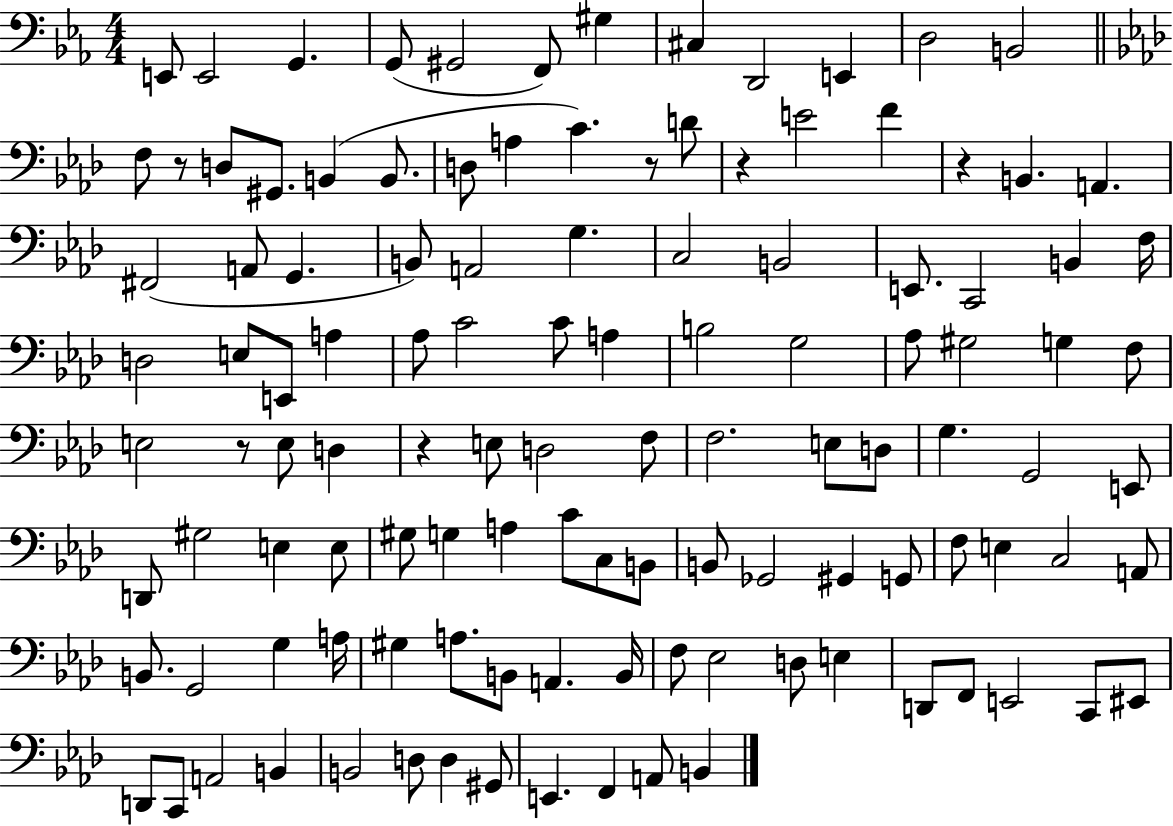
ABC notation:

X:1
T:
M:4/4
L:1/8
K:Eb clef=bass
=E,, =E,,4 G,,3 | (G,, ^G,,4 F,,) ^G,2 | ^C,2 D,,4 =E,,2 | D,4 =B,,4 ||
K:Ab clef=bass
F, z =D, ^G,,3/2 (=B,,2 =B,,3/2 | =D, =A,2 C3) z =D | z2 =E4 F2 | z2 =B,,3 =A,,3 |
(^F,,4 =A,, G,,3 | =B,,) =A,,4 G,3 | C,4 =B,,4 | =E,,3/2 C,,4 =B,,2 F,/2 |
=D,4 =E, =E,, =A,2 | A, C4 C =A,2 | =B,4 G,4 | A, ^G,4 =G,2 F, |
=E,4 z =E, =D,2 | z2 =E, =D,4 F, | F,6 =E, =D, | G,3 G,,4 =E,, |
=D,, ^G,4 =E,2 =E, | ^G, =G,2 =A,2 C C, =B,, | =B,, _G,,4 ^G,,2 =G,, | F, =E,2 C,4 =A,, |
=B,,3/2 G,,4 G,2 =A,/2 | ^G,2 =A,3/2 =B,, =A,,3 =B,,/2 | F, E,4 =D, =E,2 | =D,, F,, =E,,4 C,, ^E,, |
=D,, C,, =A,,4 =B,,2 | =B,,4 =D, =D,2 ^G,, | =E,,3 F,,2 =A,, =B,,2 |]